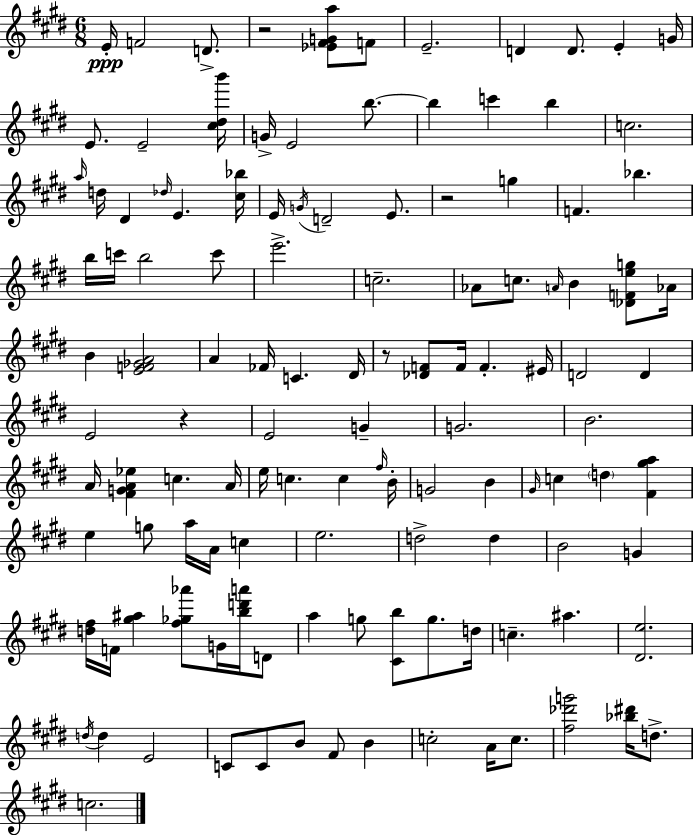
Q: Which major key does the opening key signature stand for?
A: E major